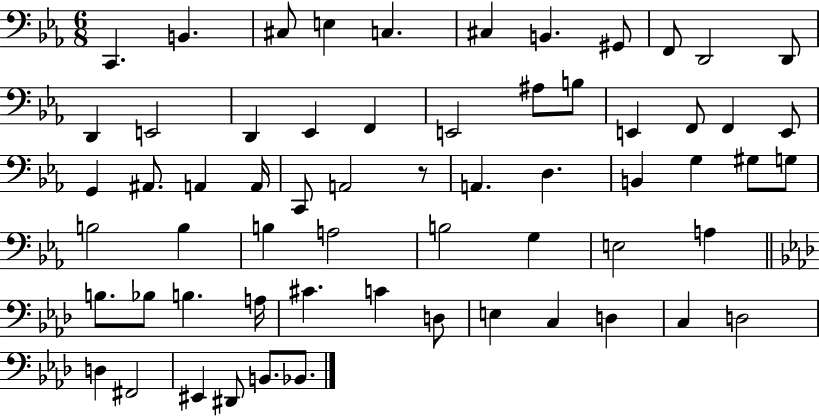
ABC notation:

X:1
T:
M:6/8
L:1/8
K:Eb clef=bass
C,,3 =B,,3 | ^C, =E,2 =C,3 | ^C,2 =B,,3 ^G,, | F,, D,,4 D,, |
D,,2 =E,,4 | D,,2 E,,2 F,,2 | =E,,4 ^A, =B, | =E,,2 F,, F,,2 =E,, |
G,,2 ^A,,3/2 =A,,2 =A,,/2 | C,, =A,,4 z | =A,,3 D,3 | =B,,2 G,2 ^G, =G, |
=B,4 =B,2 | =B,2 =A,4 | =B,4 G,2 | =E,4 =A,2 ||
K:Fm clef=bass
=B,3/2 _B, =B,3 =A,/2 | ^C3 =C2 =D, | =E,2 C,2 =D,2 | C,2 =D,4 |
=D,2 ^F,,4 | ^E,,2 ^D,, =B,,3/2 _B,,3/2 |]